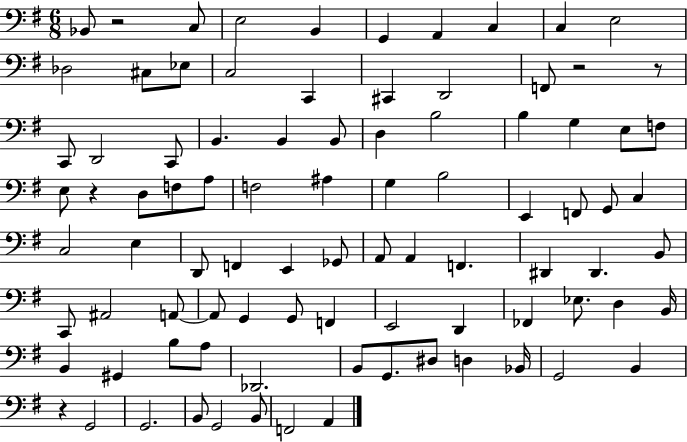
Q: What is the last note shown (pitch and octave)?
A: A2